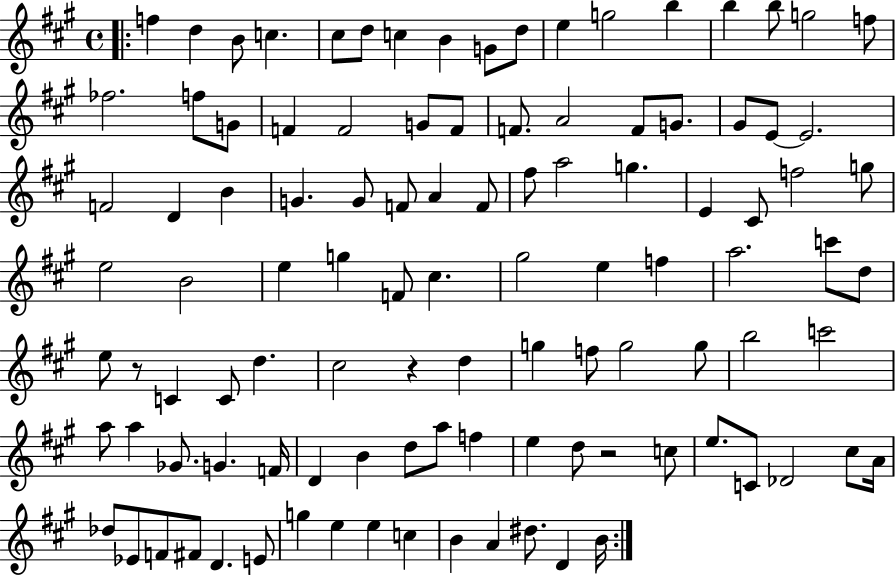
F5/q D5/q B4/e C5/q. C#5/e D5/e C5/q B4/q G4/e D5/e E5/q G5/h B5/q B5/q B5/e G5/h F5/e Fb5/h. F5/e G4/e F4/q F4/h G4/e F4/e F4/e. A4/h F4/e G4/e. G#4/e E4/e E4/h. F4/h D4/q B4/q G4/q. G4/e F4/e A4/q F4/e F#5/e A5/h G5/q. E4/q C#4/e F5/h G5/e E5/h B4/h E5/q G5/q F4/e C#5/q. G#5/h E5/q F5/q A5/h. C6/e D5/e E5/e R/e C4/q C4/e D5/q. C#5/h R/q D5/q G5/q F5/e G5/h G5/e B5/h C6/h A5/e A5/q Gb4/e. G4/q. F4/s D4/q B4/q D5/e A5/e F5/q E5/q D5/e R/h C5/e E5/e. C4/e Db4/h C#5/e A4/s Db5/e Eb4/e F4/e F#4/e D4/q. E4/e G5/q E5/q E5/q C5/q B4/q A4/q D#5/e. D4/q B4/s